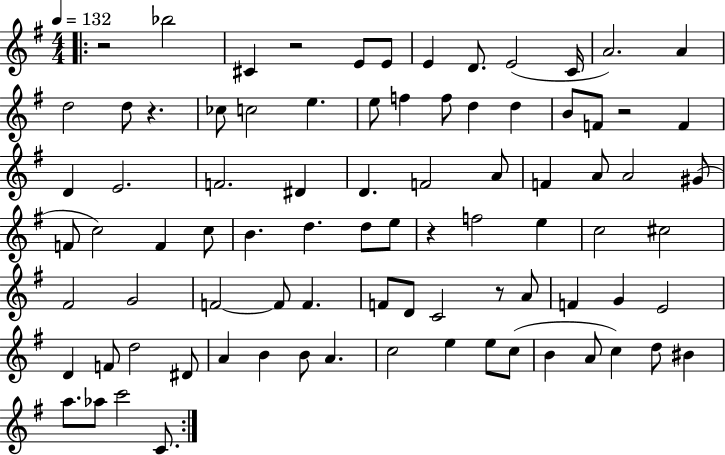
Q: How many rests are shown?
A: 6